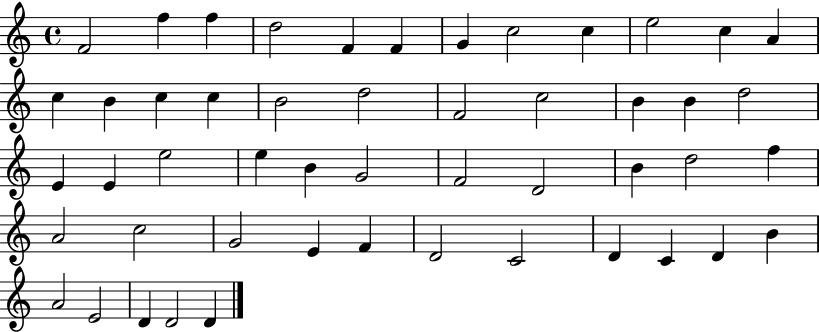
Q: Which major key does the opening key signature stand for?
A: C major